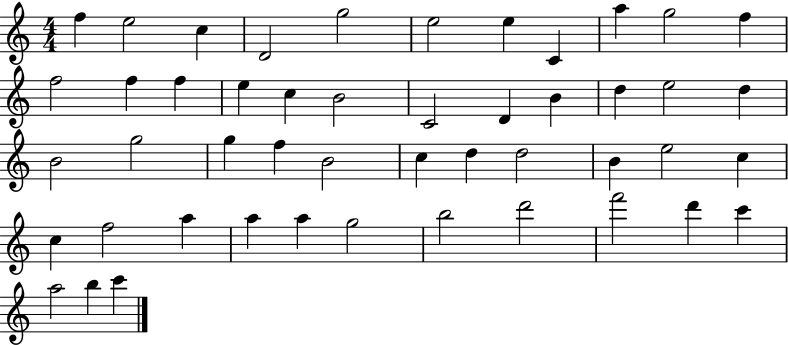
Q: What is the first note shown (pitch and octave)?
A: F5